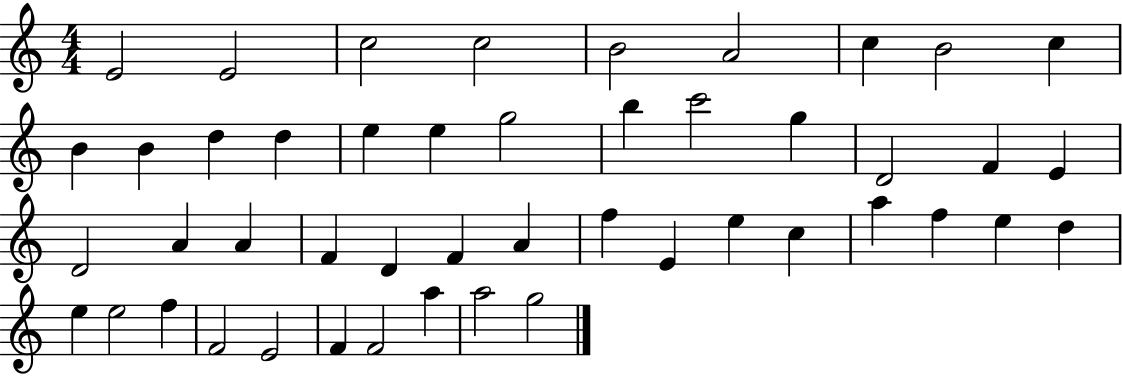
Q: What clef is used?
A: treble